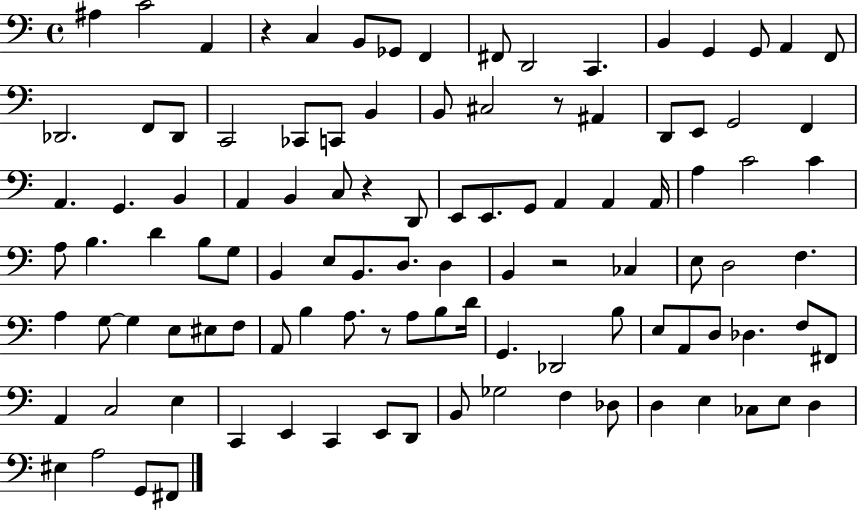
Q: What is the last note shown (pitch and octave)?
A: F#2